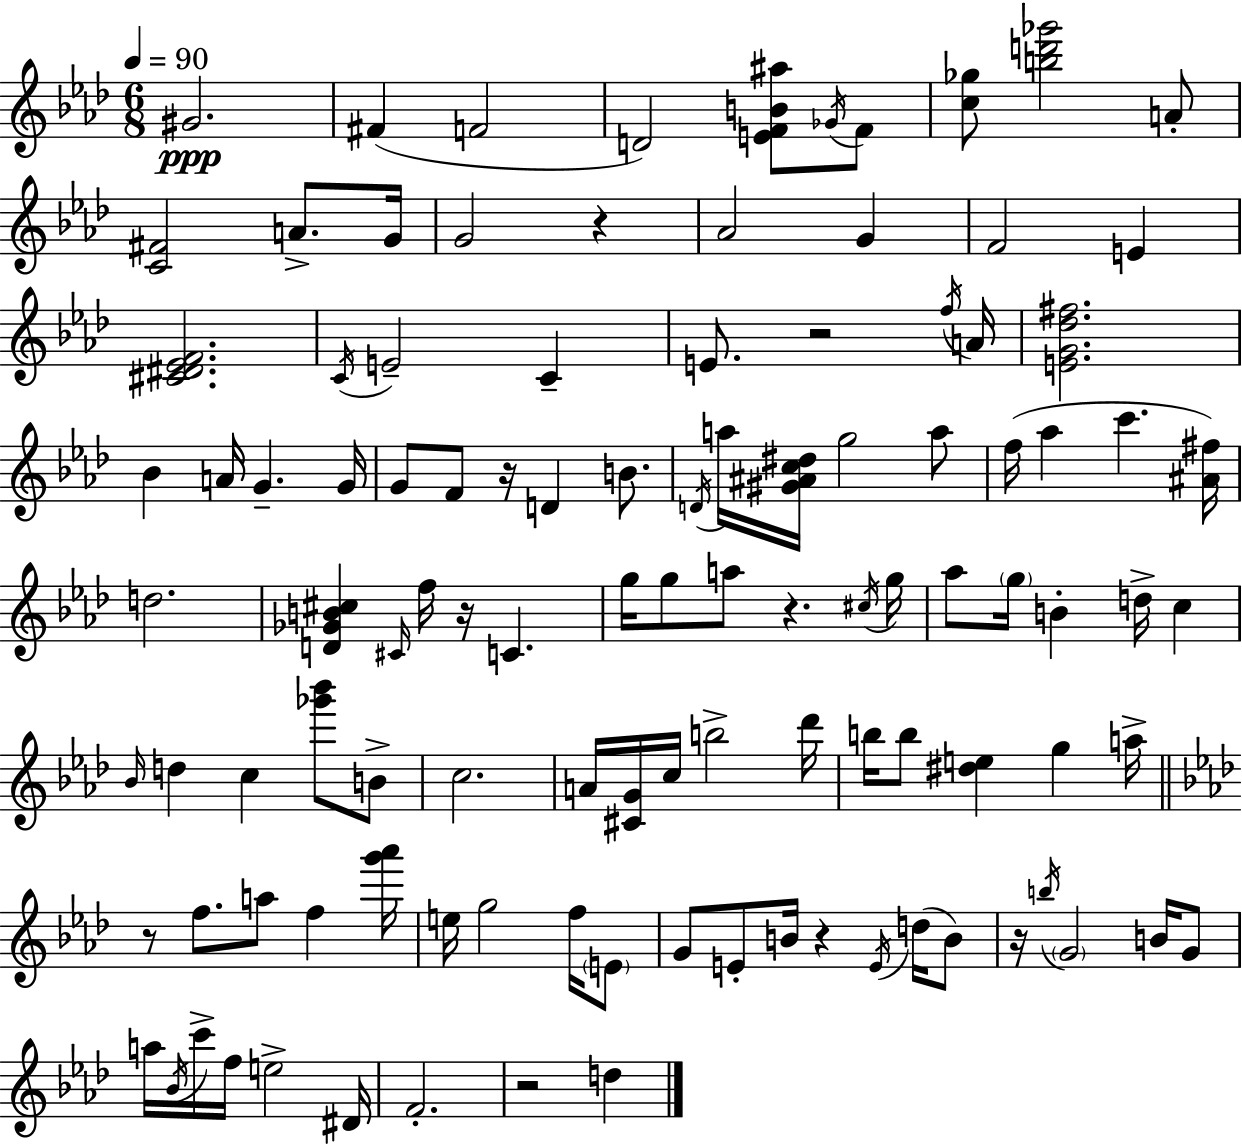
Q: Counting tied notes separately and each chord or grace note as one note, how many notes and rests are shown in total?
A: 109